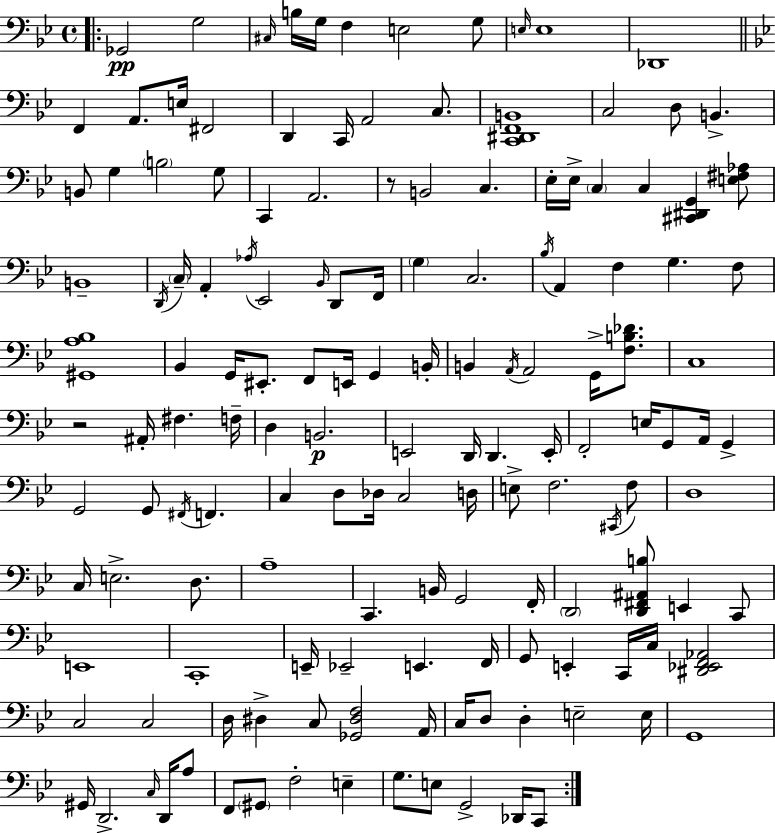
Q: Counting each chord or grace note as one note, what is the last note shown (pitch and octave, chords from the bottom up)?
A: C2